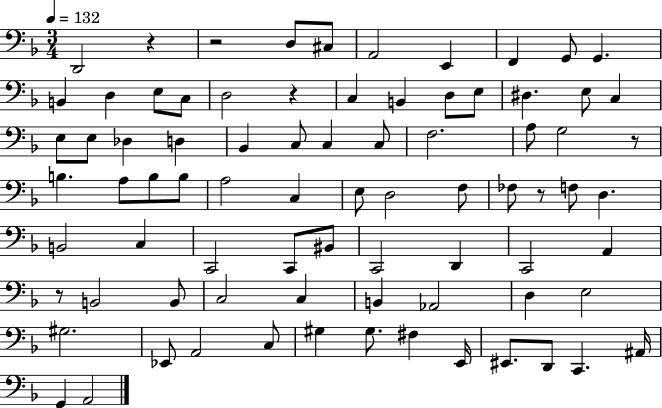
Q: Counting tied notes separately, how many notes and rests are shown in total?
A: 80